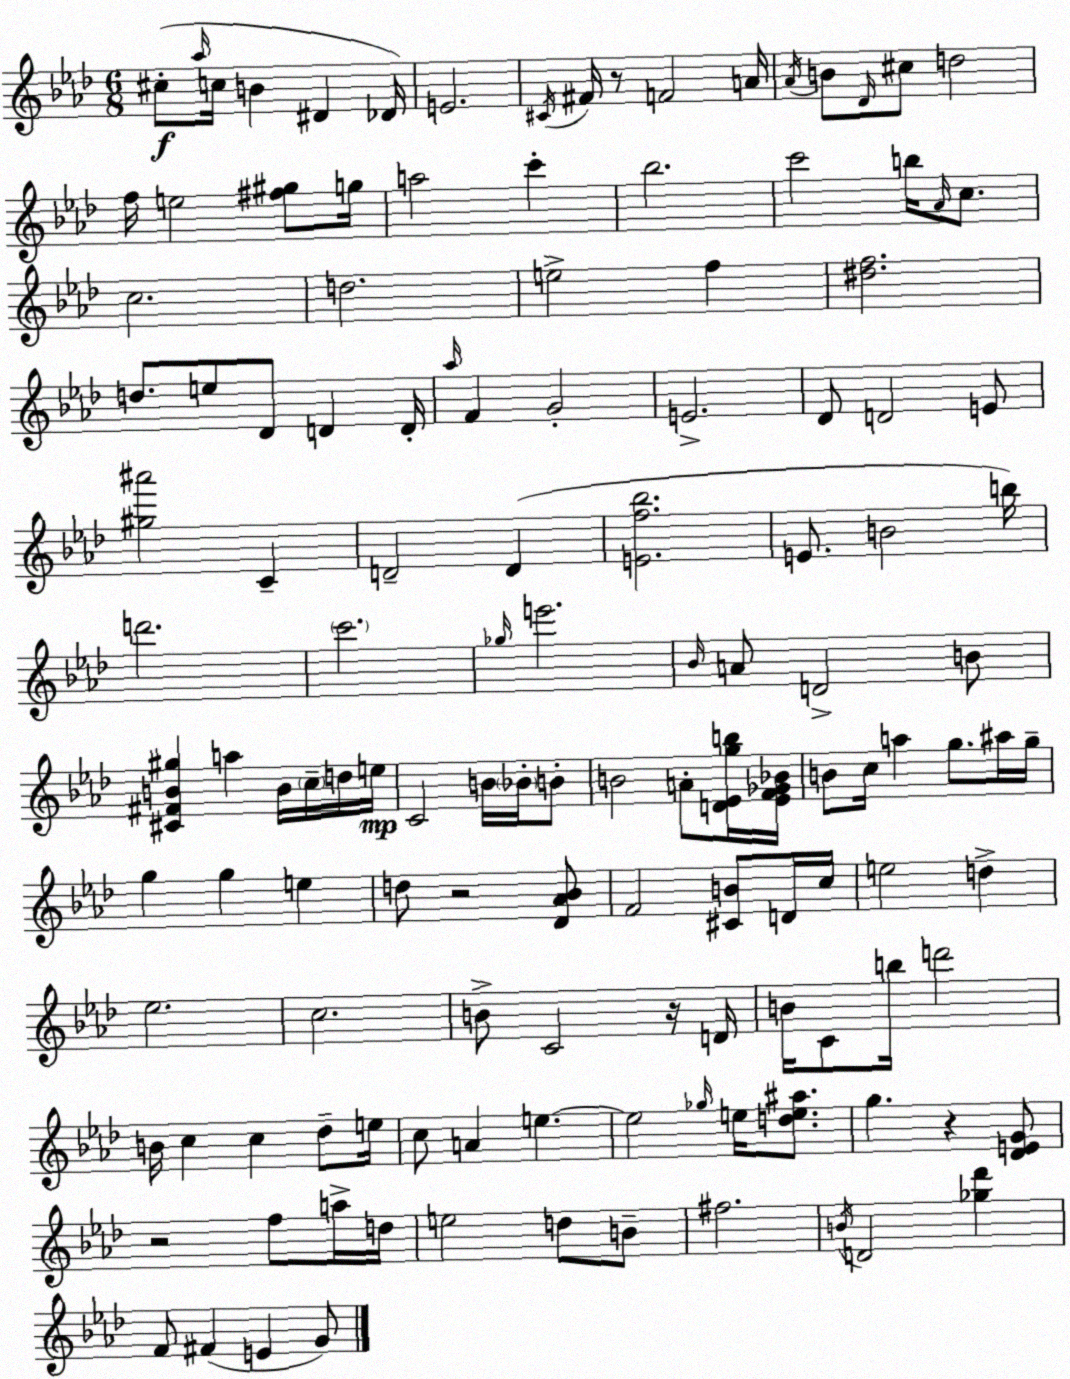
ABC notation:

X:1
T:
M:6/8
L:1/8
K:Fm
(!f!.^c {a/2} =c/2 =B2 ^D2 _D/2) | =E6 | {/^C/2} ^F/2 z =F4 =A/2 | {/A/2} =B {D/2} ^c =d4 |
f/2 =e4 [^f^g] =g/2 | =a4 .c'2 | b6 | c'4 =b/2 {A/2} c3/2 |
c6 | =d6 | !accent!=e4 f2 | [^df]6 |
=d3/2 =e _D =D2 .=D/2 | {a/2} F2 .G4 | !accent!=E6 | D =D4 =E |
[^g^a']4 !tenuto!C2 | !tenuto!=D4 (=D2 | [=Efb]6 | =E3/2 =B4 =b/2) |
=d'6 | c'6 | {_g/2} =e'6 | {B/2} =A !accent!=D4 =B |
[^C^F=B^g]2 =a2 =B/2 !tenuto!=c/2 =d/2 !mp!=e/2 | C4 =B/2 ._B/2 .=B | =B4 .=A [=DEg=b]/2 [EF_G_B]/2 | =B c/2 =a2 g3/2 ^a/2 !tenuto!g/2 |
g2 g2 =e2 | =d z4 [_DAB] | F4 [^C=B] =D/2 =c/2 | =e4 !accent!=d2 |
e6 | c6 | !accent!=B C4 z/2 =D/2 | =B/2 C =b/2 =d'4 |
=B/2 c2 c2 !tenuto!d =e/2 | c =A2 =e3- | =e4 {_g/2} =e/2 [=d=e^a]3/2 | g3 z2 [D=EG] |
z4 f !accent!=a/2 =d/2 | =e4 =d !tenuto!=B | ^f6 | {/=B/2} =D4 [_g_d']2 |
F (^F2 =E2 G) |]